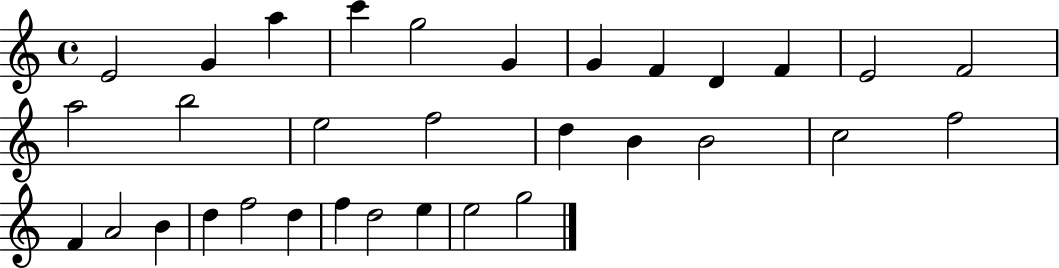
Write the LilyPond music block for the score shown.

{
  \clef treble
  \time 4/4
  \defaultTimeSignature
  \key c \major
  e'2 g'4 a''4 | c'''4 g''2 g'4 | g'4 f'4 d'4 f'4 | e'2 f'2 | \break a''2 b''2 | e''2 f''2 | d''4 b'4 b'2 | c''2 f''2 | \break f'4 a'2 b'4 | d''4 f''2 d''4 | f''4 d''2 e''4 | e''2 g''2 | \break \bar "|."
}